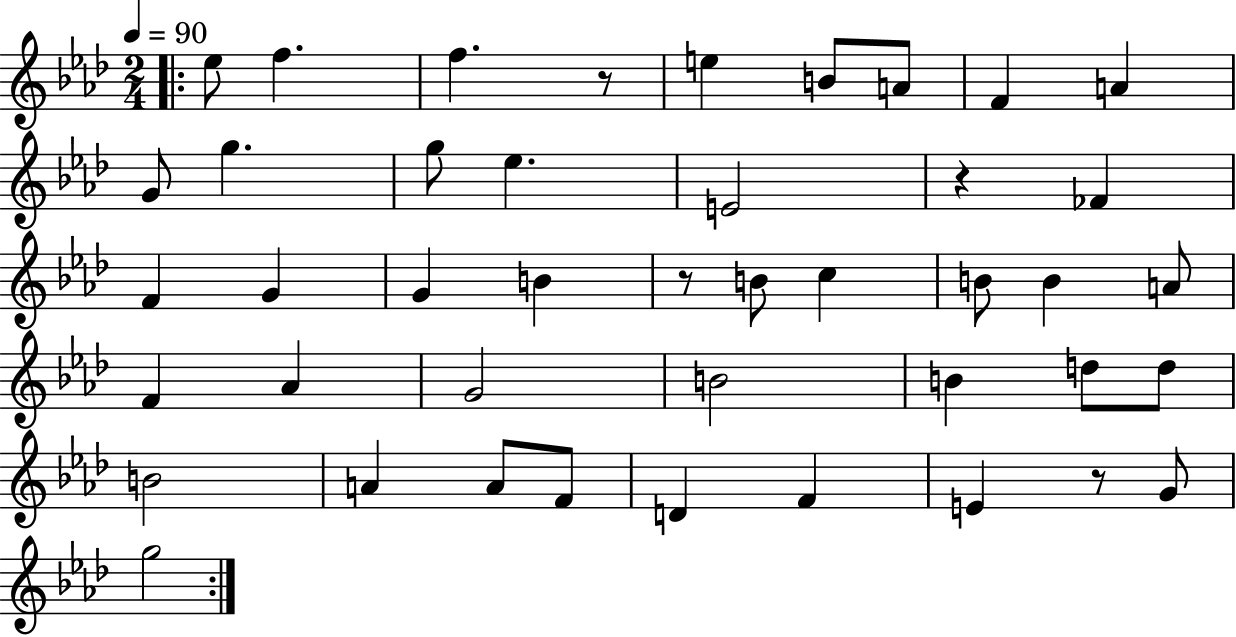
X:1
T:
M:2/4
L:1/8
Q:1/4=90
K:Ab
|: e f3 | f3 z | =e2 =B =A | F2 =A2 |
G g3 | g e3 | =E4 | z2 _F2 |
F2 G2 | G2 =B2 | z =B c2 | =B =B2 =A |
F2 A2 | G4 | =B4 | =B2 =d =d |
=B4 | =A2 =A F | =D2 F2 | =E2 z G |
g4 :|